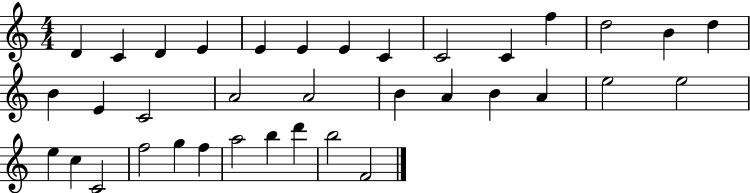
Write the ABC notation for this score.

X:1
T:
M:4/4
L:1/8
K:C
D2 C2 D2 E2 | E2 E2 E2 C2 | C4 C2 f2 | d4 B2 d2 |
B2 E2 C4 | A4 A4 | B2 A2 B2 A2 | e4 e4 |
e2 c2 C4 | f4 g2 f2 | a4 b2 d'2 | b4 F4 |]